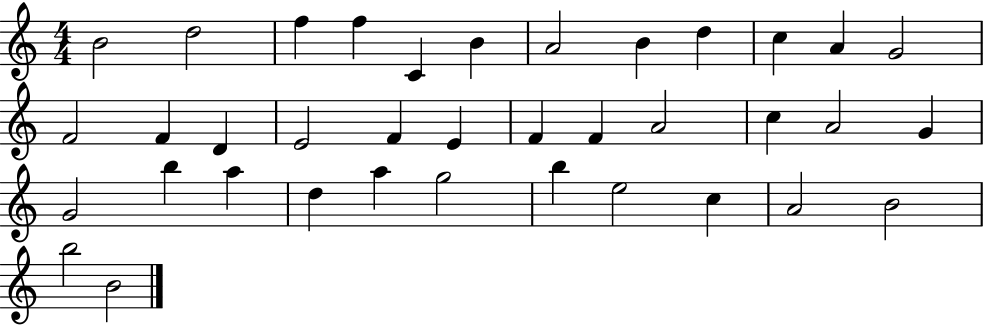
X:1
T:
M:4/4
L:1/8
K:C
B4 d4 | f2 f2 C2 B2 | A4 B2 d2 | c2 A2 G4 |
F4 F2 D2 | E4 F2 E2 | F2 F2 A4 | c2 A4 G2 |
G4 b2 a2 | d2 a2 g4 | b2 e4 c2 | A4 B4 |
b4 B4 |]